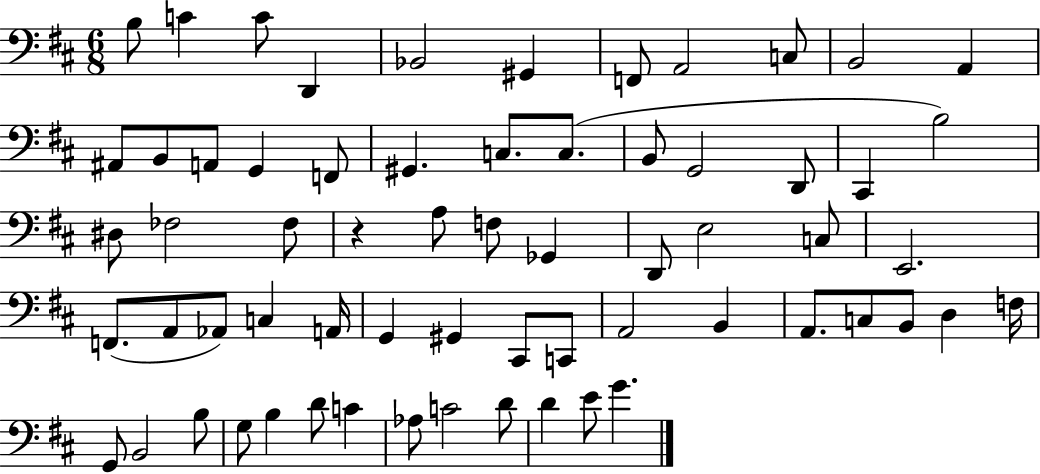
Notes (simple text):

B3/e C4/q C4/e D2/q Bb2/h G#2/q F2/e A2/h C3/e B2/h A2/q A#2/e B2/e A2/e G2/q F2/e G#2/q. C3/e. C3/e. B2/e G2/h D2/e C#2/q B3/h D#3/e Fb3/h Fb3/e R/q A3/e F3/e Gb2/q D2/e E3/h C3/e E2/h. F2/e. A2/e Ab2/e C3/q A2/s G2/q G#2/q C#2/e C2/e A2/h B2/q A2/e. C3/e B2/e D3/q F3/s G2/e B2/h B3/e G3/e B3/q D4/e C4/q Ab3/e C4/h D4/e D4/q E4/e G4/q.